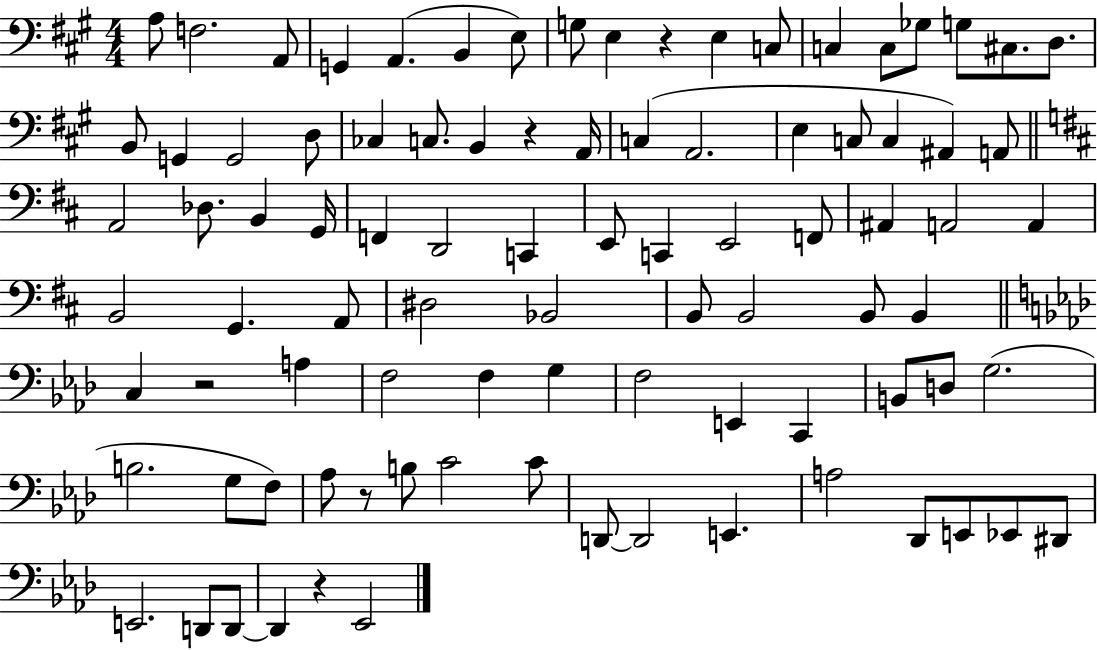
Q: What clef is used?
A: bass